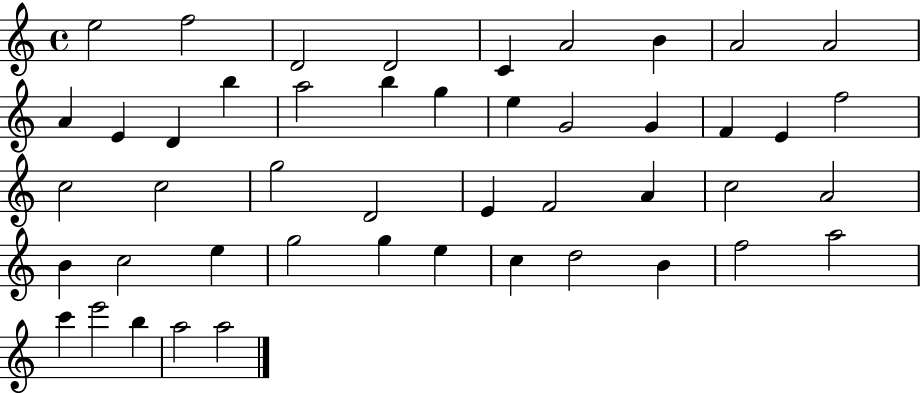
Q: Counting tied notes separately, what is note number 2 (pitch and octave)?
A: F5